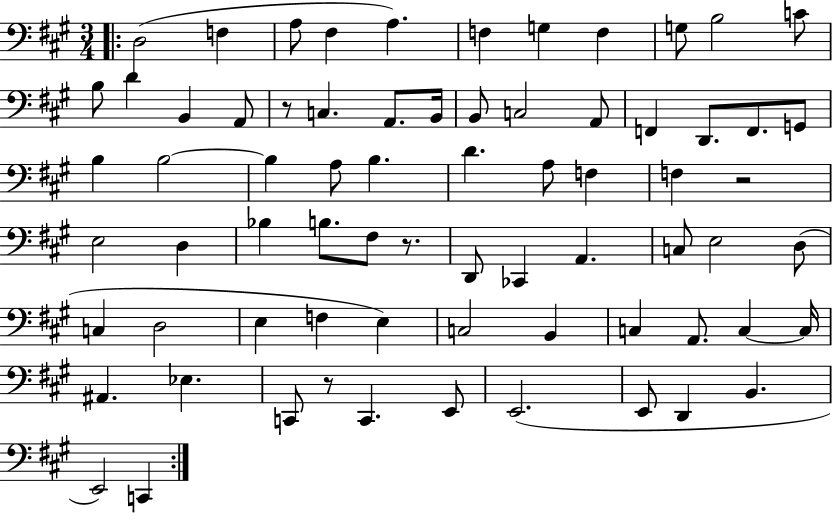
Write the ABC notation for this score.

X:1
T:
M:3/4
L:1/8
K:A clef=bass
|: (D,4 =F,2 | A, F,2 A,3) | =F,2 =G,2 =F,2 | =G, B,4 =C |
B, D2 B,,2 A,, | z =C,3 A,,3/2 B,,/2 | B,, =C,4 A,, | =F,,2 D,,3/2 =F,,3/2 =G,, |
B,2 B,4- | B,2 A, B,3 | D3 A, =F,2 | =F,2 z4 |
E,4 D,2 | _B,2 =B,3/2 F, z3/2 | D,, _C,,2 A,,3 | =C, E,4 (D, |
=C,2 D,4 | E,2 =F,2 E,2) | =C,4 B,,2 | =C,2 A,,3/2 =C,2- =C,/2 |
^A,,3 _E,3 | =C,, z =C,,3 E,, | (E,,6 | E,, D,,2 B,,3 |
E,,4) =C,,2 :|